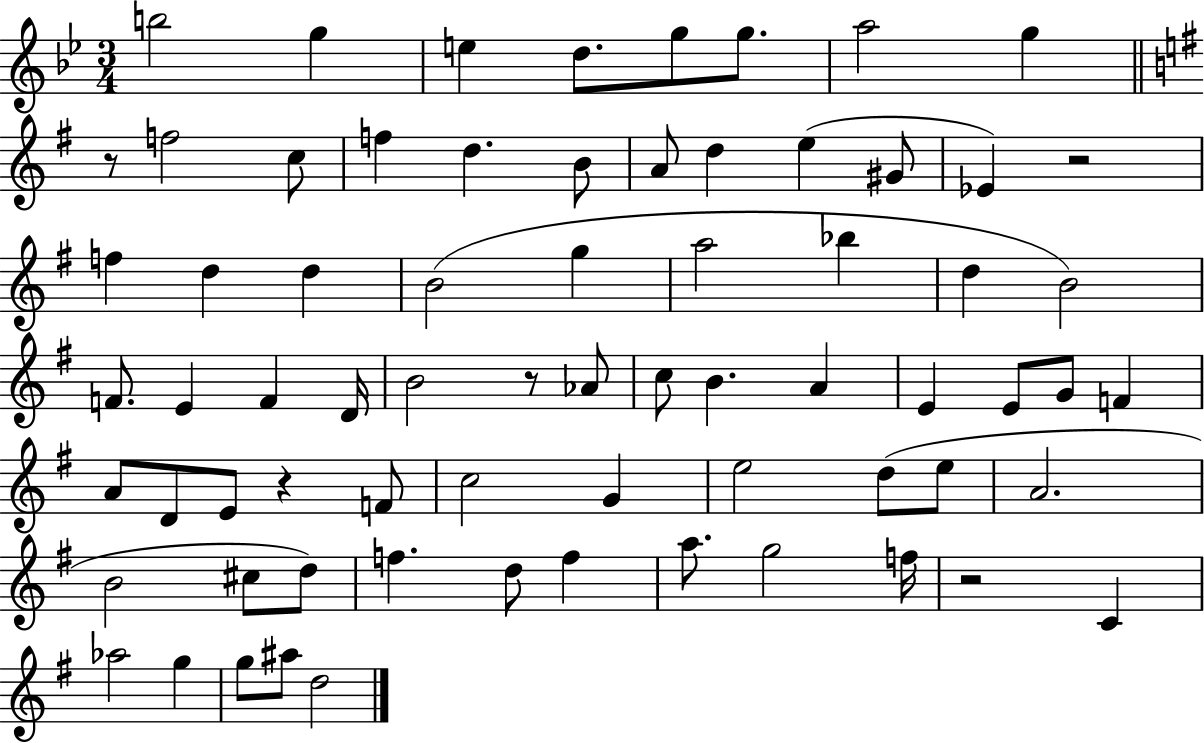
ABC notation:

X:1
T:
M:3/4
L:1/8
K:Bb
=b4 g2 | =e2 d3/2 g g3/2 | a4 g2 ||
K:Em
z =f4 c | =f2 d3 B | A d2 (e2 ^G | _E2) z4 |
=f2 d2 d2 | (B4 g2 | a4 _b2 | d2 B4) |
=F3/2 E2 =F2 D/2 | B4 z _A | c B3 A2 | E2 E G =F2 |
A D E z2 =F | c4 G2 | e4 (d e | A6 |
B4 ^c d) | =f3 d =f2 | a3/2 g4 =f/2 | z4 C2 |
_a4 g2 | g ^a d4 |]